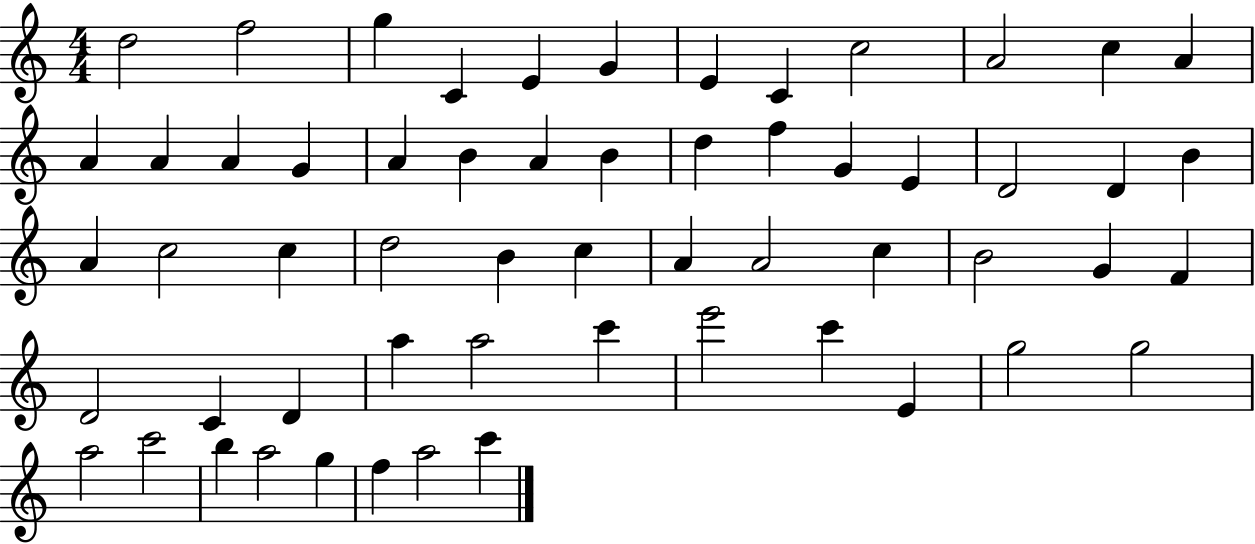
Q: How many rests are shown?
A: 0